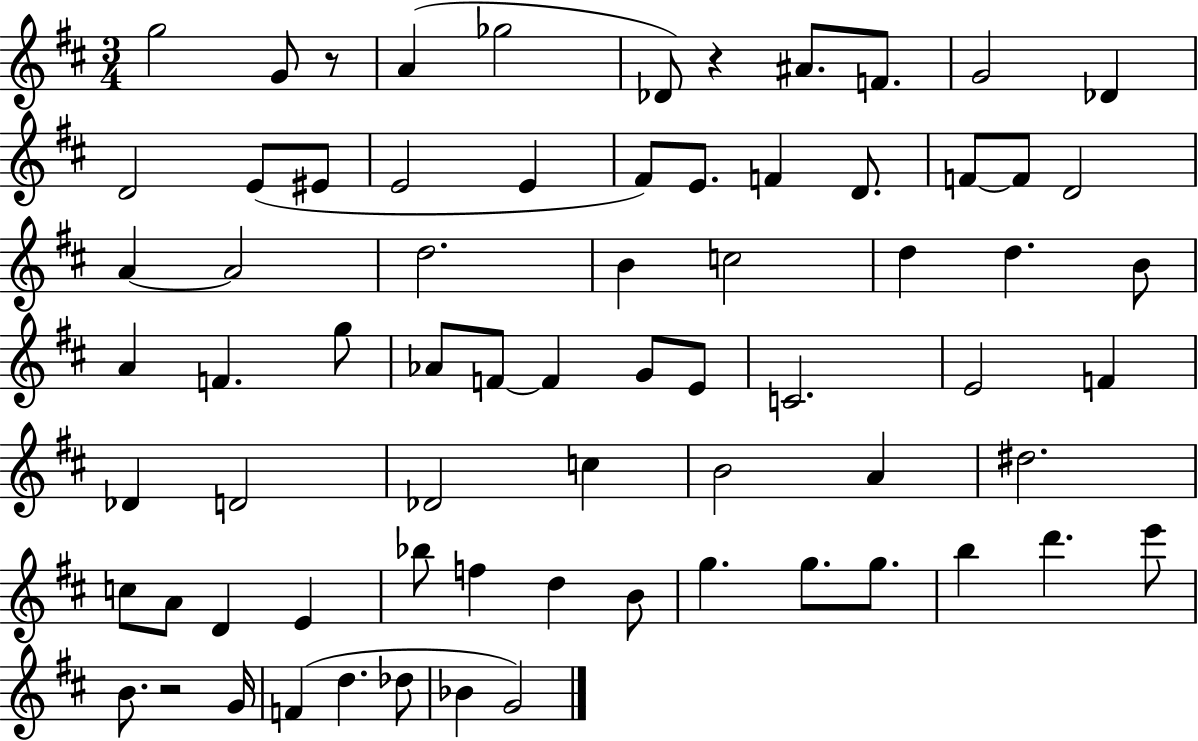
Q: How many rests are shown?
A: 3